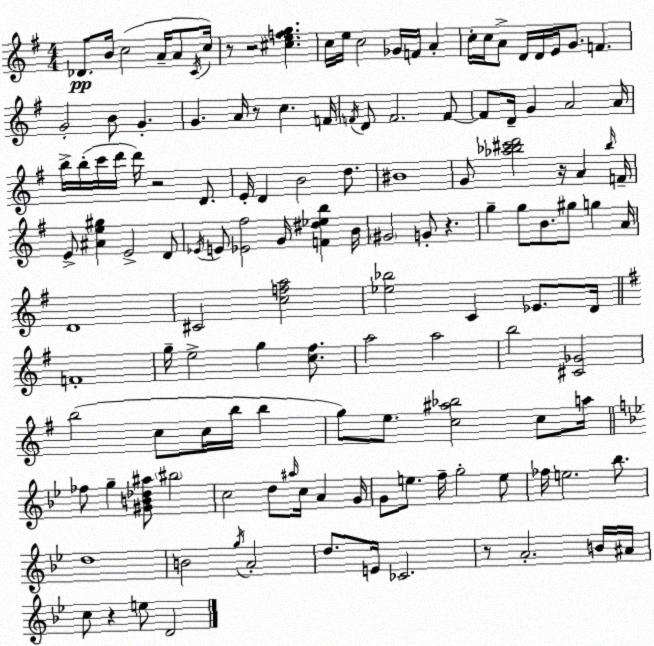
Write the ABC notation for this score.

X:1
T:
M:4/4
L:1/8
K:G
!pp!_D3/2 B/2 (c4 !tenuto!A/2 A {/C/2} c/2) | z z4 [^ce=fg]3 | c/2 e/2 c4 _G/2 =F/2 .A2 | .c/2 c/2 !accent!A D/2 D/2 E/2 G3/2 =F3 |
.G4 B .G3 | G3 A/2 z c3 =F/2 | {/=F/2} D =F6 =F- | =F !tenuto!D/2 G2 A4 A/2 |
!accent!b/2 (.b/2 c'/2 d'/2 d'/2) z4 D3/2 | .E/2 D2 B4 d3/2 | ^B8 | G [_a_b^c'd']4 z/2 =A2 {_b/2} !tenuto!=F/2 |
!accent!E [^Ae^g]2 !accent!E4 D | {/_E/2} =E [_Ef]4 G/2 [=F^d_eb]2 B/2 | ^G4 .=G z3 | !tenuto!g2 g B3/2 ^g =g2 A/2 |
D8 | ^C4 [=c=fa]4 | [_e_b]4 C2 _E3/2 D/2 ||
K:Em
.=F8 | !tenuto!g/2 !accent!e4 g2 [cf]3/2 | a4 a4 | b4 [^C_G]4 |
(b4 c c/2 b/2 b2 | g) e3/2 [c^a_b]4 c =a/2 ||
K:Gm
_f !tenuto!g2 [^G=B_d^a] ^b4 | c4 d {^a/2} c/2 =A2 G/2 | G =e3/2 !tenuto!f/2 .g4 =e | _f/2 =e6 b3/2 |
d8 | =B4 {/g/2} .A4 | d3/2 =E/2 _C6 | z .A6 =B/2 ^A/2 |
c z2 =e D4 |]